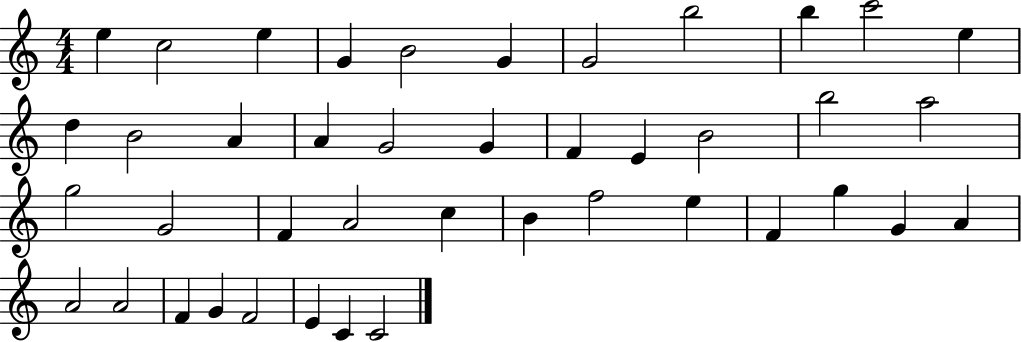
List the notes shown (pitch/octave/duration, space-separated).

E5/q C5/h E5/q G4/q B4/h G4/q G4/h B5/h B5/q C6/h E5/q D5/q B4/h A4/q A4/q G4/h G4/q F4/q E4/q B4/h B5/h A5/h G5/h G4/h F4/q A4/h C5/q B4/q F5/h E5/q F4/q G5/q G4/q A4/q A4/h A4/h F4/q G4/q F4/h E4/q C4/q C4/h